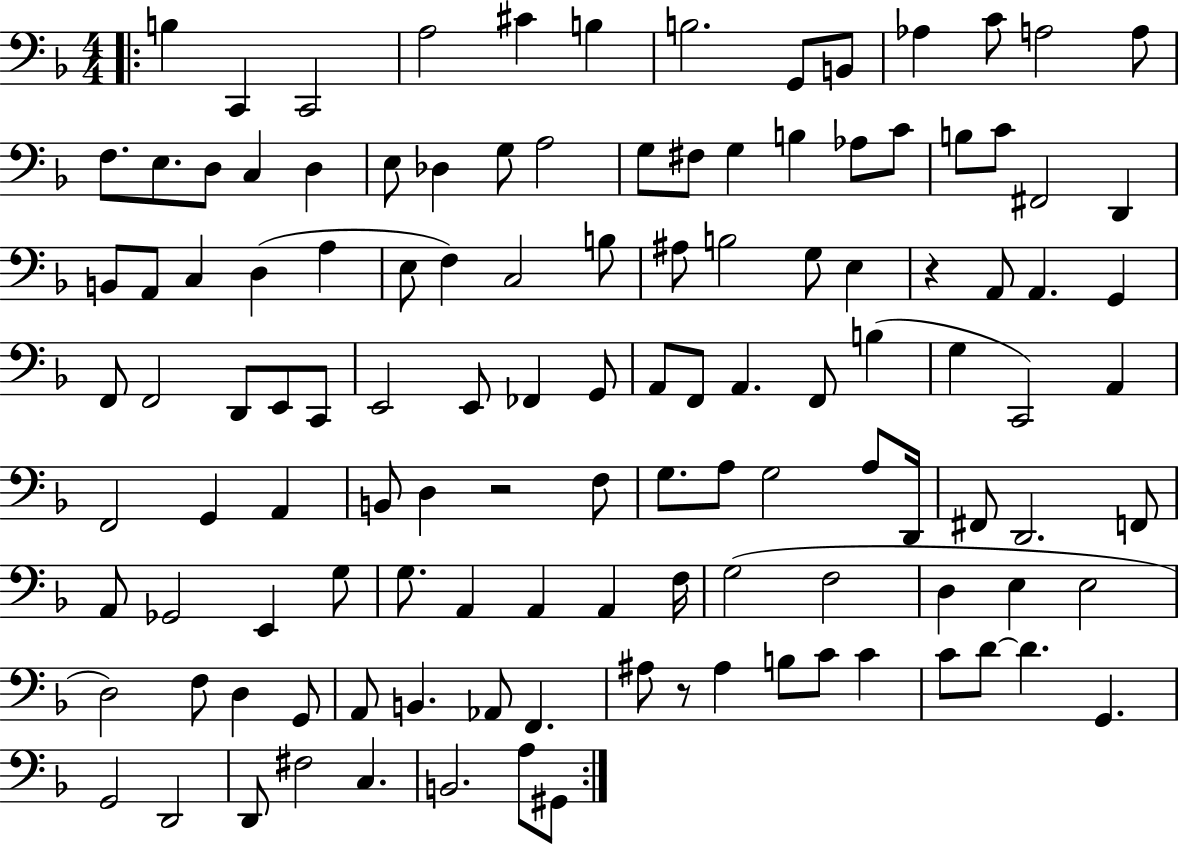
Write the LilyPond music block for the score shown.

{
  \clef bass
  \numericTimeSignature
  \time 4/4
  \key f \major
  \repeat volta 2 { \bar ".|:" b4 c,4 c,2 | a2 cis'4 b4 | b2. g,8 b,8 | aes4 c'8 a2 a8 | \break f8. e8. d8 c4 d4 | e8 des4 g8 a2 | g8 fis8 g4 b4 aes8 c'8 | b8 c'8 fis,2 d,4 | \break b,8 a,8 c4 d4( a4 | e8 f4) c2 b8 | ais8 b2 g8 e4 | r4 a,8 a,4. g,4 | \break f,8 f,2 d,8 e,8 c,8 | e,2 e,8 fes,4 g,8 | a,8 f,8 a,4. f,8 b4( | g4 c,2) a,4 | \break f,2 g,4 a,4 | b,8 d4 r2 f8 | g8. a8 g2 a8 d,16 | fis,8 d,2. f,8 | \break a,8 ges,2 e,4 g8 | g8. a,4 a,4 a,4 f16 | g2( f2 | d4 e4 e2 | \break d2) f8 d4 g,8 | a,8 b,4. aes,8 f,4. | ais8 r8 ais4 b8 c'8 c'4 | c'8 d'8~ d'4. g,4. | \break g,2 d,2 | d,8 fis2 c4. | b,2. a8 gis,8 | }
}